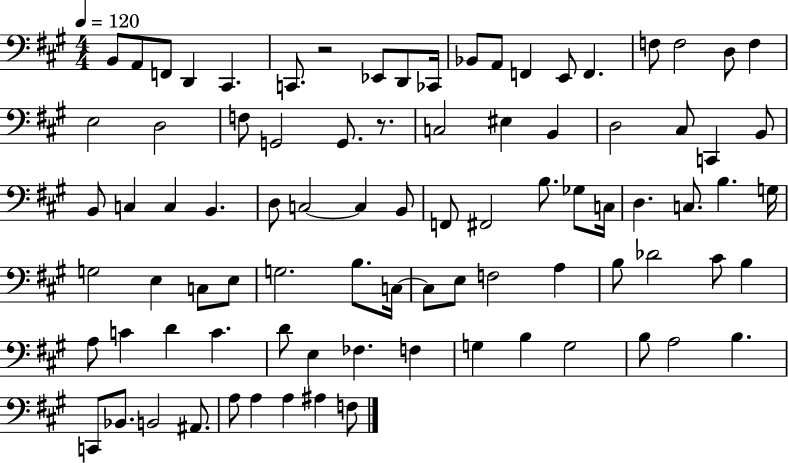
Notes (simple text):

B2/e A2/e F2/e D2/q C#2/q. C2/e. R/h Eb2/e D2/e Cb2/s Bb2/e A2/e F2/q E2/e F2/q. F3/e F3/h D3/e F3/q E3/h D3/h F3/e G2/h G2/e. R/e. C3/h E#3/q B2/q D3/h C#3/e C2/q B2/e B2/e C3/q C3/q B2/q. D3/e C3/h C3/q B2/e F2/e F#2/h B3/e. Gb3/e C3/s D3/q. C3/e. B3/q. G3/s G3/h E3/q C3/e E3/e G3/h. B3/e. C3/s C3/e E3/e F3/h A3/q B3/e Db4/h C#4/e B3/q A3/e C4/q D4/q C4/q. D4/e E3/q Fb3/q. F3/q G3/q B3/q G3/h B3/e A3/h B3/q. C2/e Bb2/e. B2/h A#2/e. A3/e A3/q A3/q A#3/q F3/e